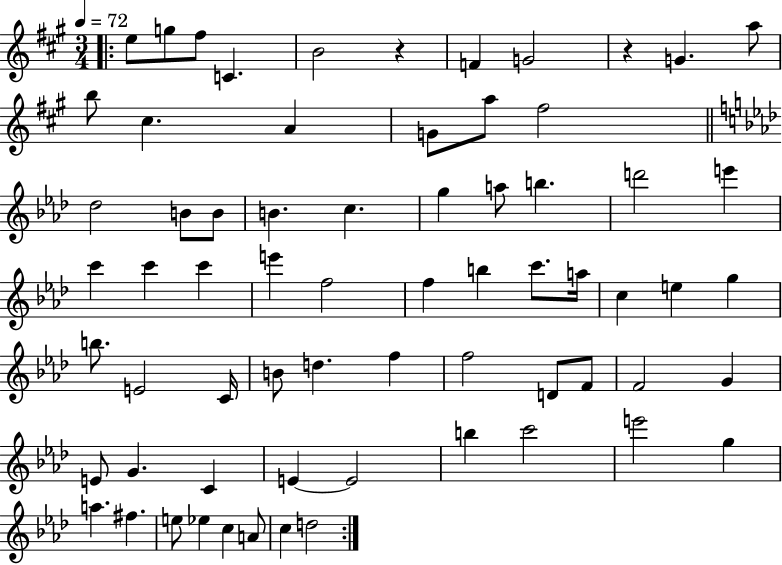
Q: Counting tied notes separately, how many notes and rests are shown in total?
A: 67